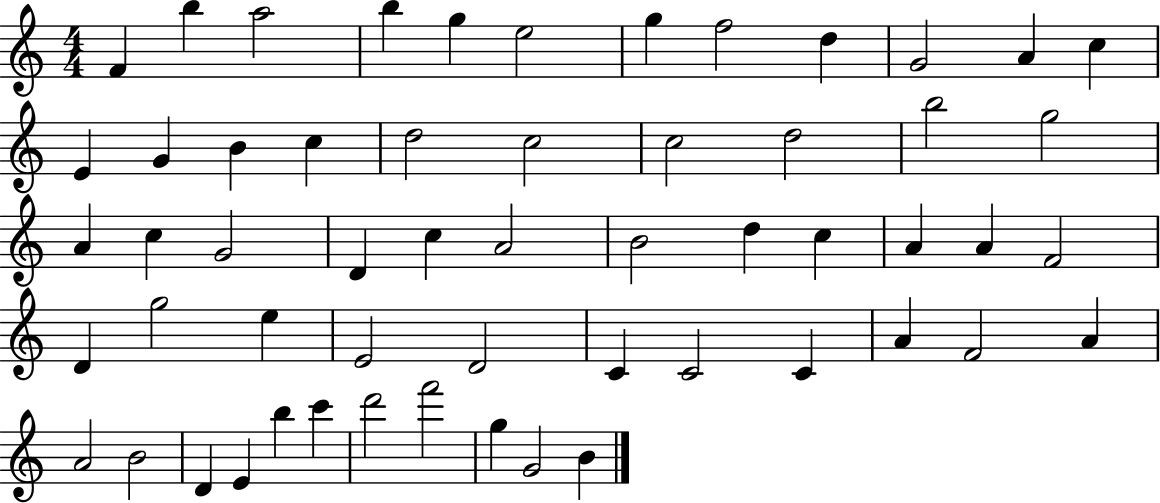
F4/q B5/q A5/h B5/q G5/q E5/h G5/q F5/h D5/q G4/h A4/q C5/q E4/q G4/q B4/q C5/q D5/h C5/h C5/h D5/h B5/h G5/h A4/q C5/q G4/h D4/q C5/q A4/h B4/h D5/q C5/q A4/q A4/q F4/h D4/q G5/h E5/q E4/h D4/h C4/q C4/h C4/q A4/q F4/h A4/q A4/h B4/h D4/q E4/q B5/q C6/q D6/h F6/h G5/q G4/h B4/q